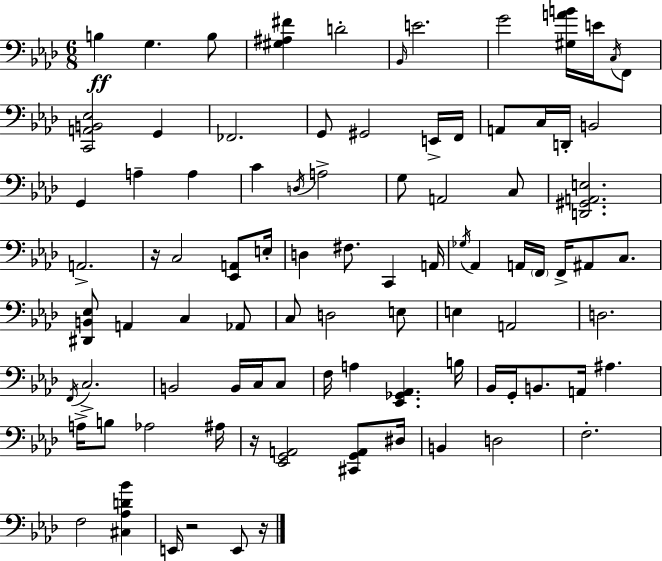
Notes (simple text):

B3/q G3/q. B3/e [G#3,A#3,F#4]/q D4/h {Bb2/s} E4/h. G4/h [G#3,A4,B4]/s E4/s {C3/s} F2/e [C2,A2,B2,Eb3]/h G2/q Fb2/h. G2/e G#2/h E2/s F2/s A2/e C3/s D2/s B2/h G2/q A3/q A3/q C4/q {D3/s} A3/h G3/e A2/h C3/e [D2,G#2,A2,E3]/h. A2/h. R/s C3/h [Eb2,A2]/e E3/s D3/q F#3/e. C2/q A2/s {Gb3/s} Ab2/q A2/s F2/s F2/s A#2/e C3/e. [D#2,B2,Eb3]/e A2/q C3/q Ab2/e C3/e D3/h E3/e E3/q A2/h D3/h. {F2/s} C3/h. B2/h B2/s C3/s C3/e F3/s A3/q [Eb2,Gb2,Ab2]/q. B3/s Bb2/s G2/s B2/e. A2/s A#3/q. A3/s B3/e Ab3/h A#3/s R/s [Eb2,G2,A2]/h [C#2,G2,A2]/e D#3/s B2/q D3/h F3/h. F3/h [C#3,Ab3,D4,Bb4]/q E2/s R/h E2/e R/s